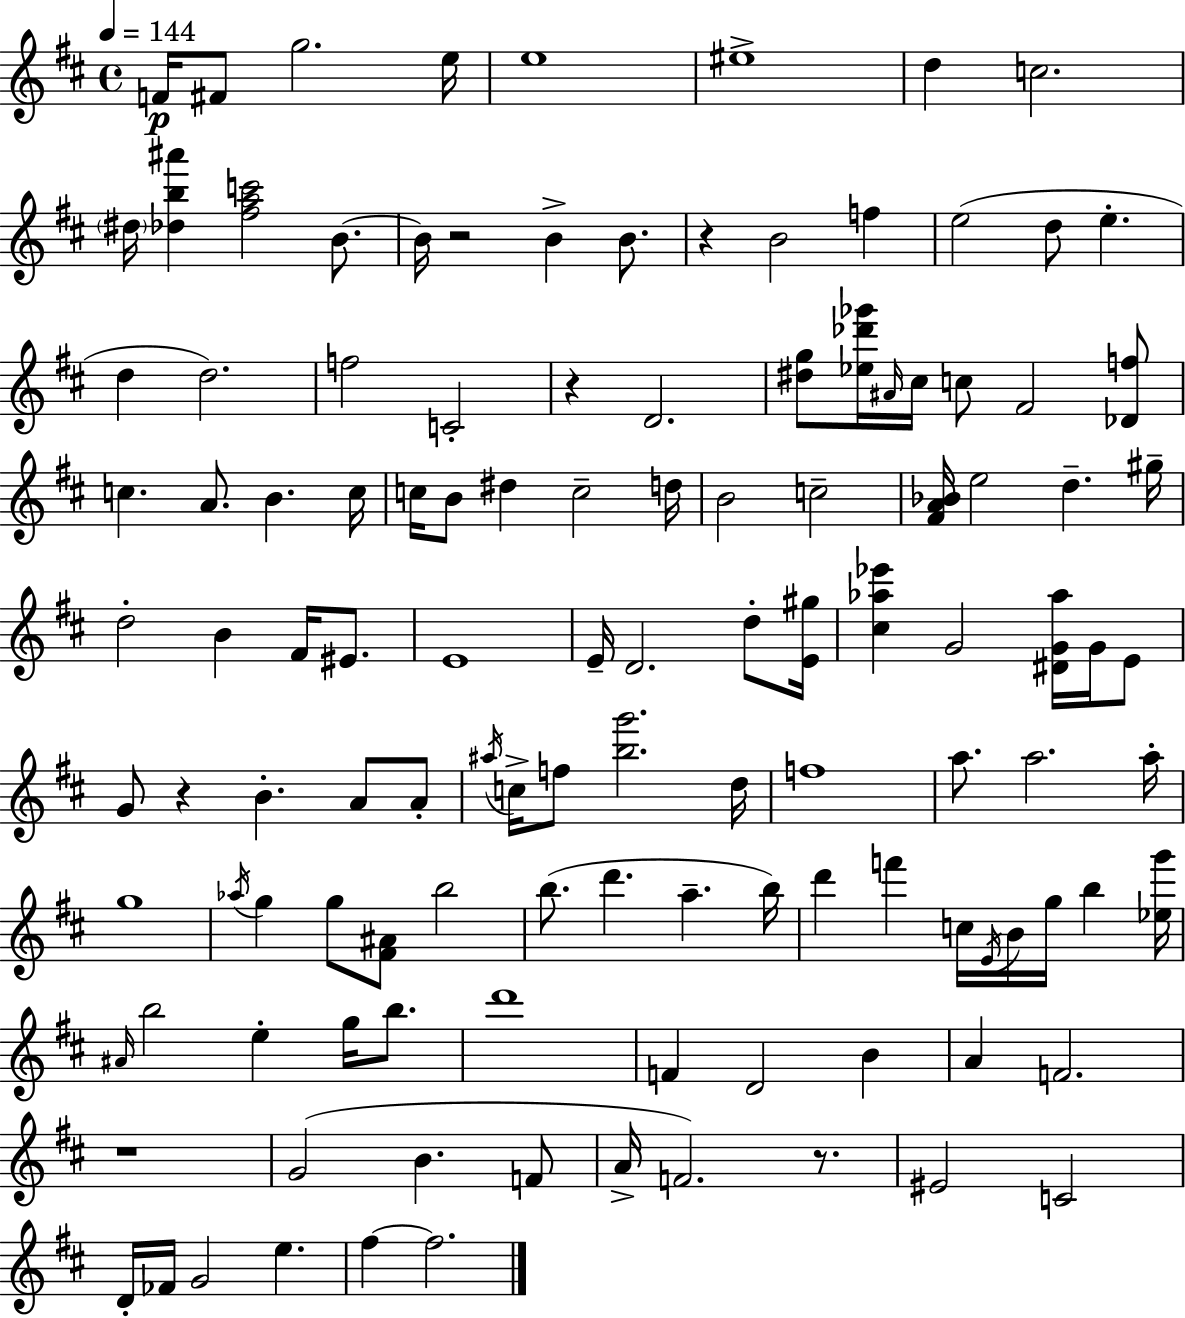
{
  \clef treble
  \time 4/4
  \defaultTimeSignature
  \key d \major
  \tempo 4 = 144
  f'16\p fis'8 g''2. e''16 | e''1 | eis''1-> | d''4 c''2. | \break \parenthesize dis''16 <des'' b'' ais'''>4 <fis'' a'' c'''>2 b'8.~ | b'16 r2 b'4-> b'8. | r4 b'2 f''4 | e''2( d''8 e''4.-. | \break d''4 d''2.) | f''2 c'2-. | r4 d'2. | <dis'' g''>8 <ees'' des''' ges'''>16 \grace { ais'16 } cis''16 c''8 fis'2 <des' f''>8 | \break c''4. a'8. b'4. c''16 | c''16 b'8 dis''4 c''2-- d''16 | b'2 c''2-- | <fis' a' bes'>16 e''2 d''4.-- gis''16-- | \break d''2-. b'4 fis'16 eis'8. | e'1 | e'16-- d'2. d''8-. <e' gis''>16 | <cis'' aes'' ees'''>4 g'2 <dis' g' aes''>16 g'16 e'8 | \break g'8 r4 b'4.-. a'8 a'8-. | \acciaccatura { ais''16 } c''16-> f''8 <b'' g'''>2. d''16 | f''1 | a''8. a''2. a''16-. | \break g''1 | \acciaccatura { aes''16 } g''4 g''8 <fis' ais'>8 b''2 | b''8.( d'''4. a''4.-- b''16) | d'''4 f'''4 c''16 \acciaccatura { e'16 } b'16 g''16 b''4 <ees'' g'''>16 | \break \grace { ais'16 } b''2 e''4-. g''16 b''8. | d'''1 | f'4 d'2 b'4 | a'4 f'2. | \break r1 | g'2( b'4. f'8 | a'16-> f'2.) r8. | eis'2 c'2 | \break d'16-. fes'16 g'2 e''4. | fis''4~ fis''2. | \bar "|."
}